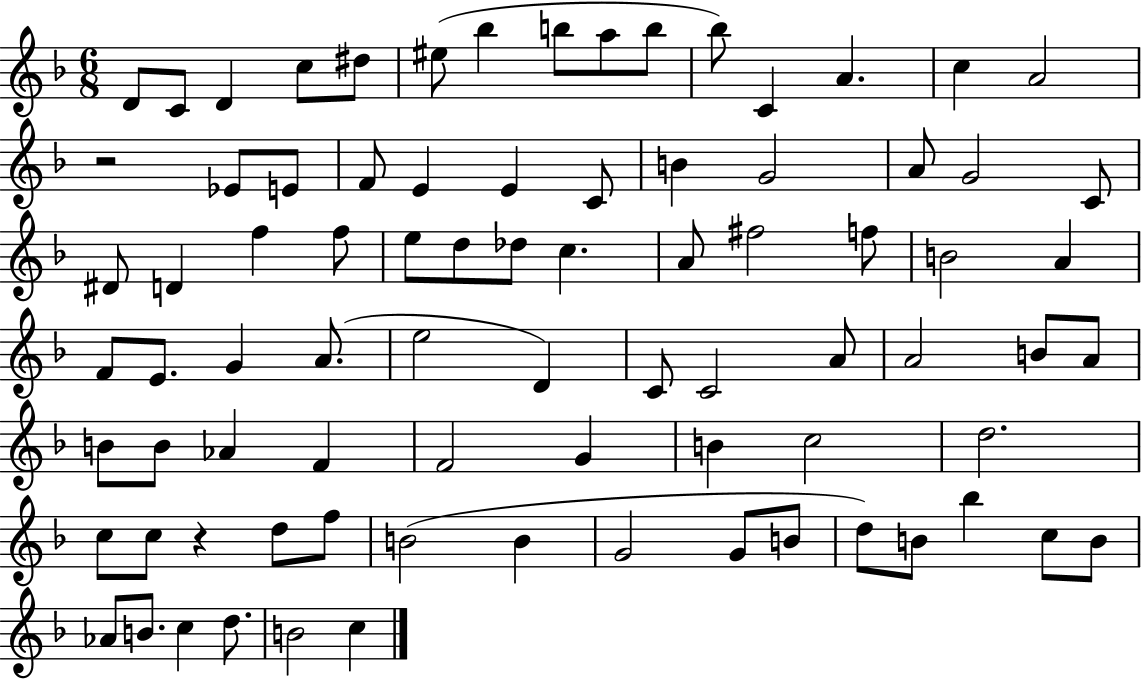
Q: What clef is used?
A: treble